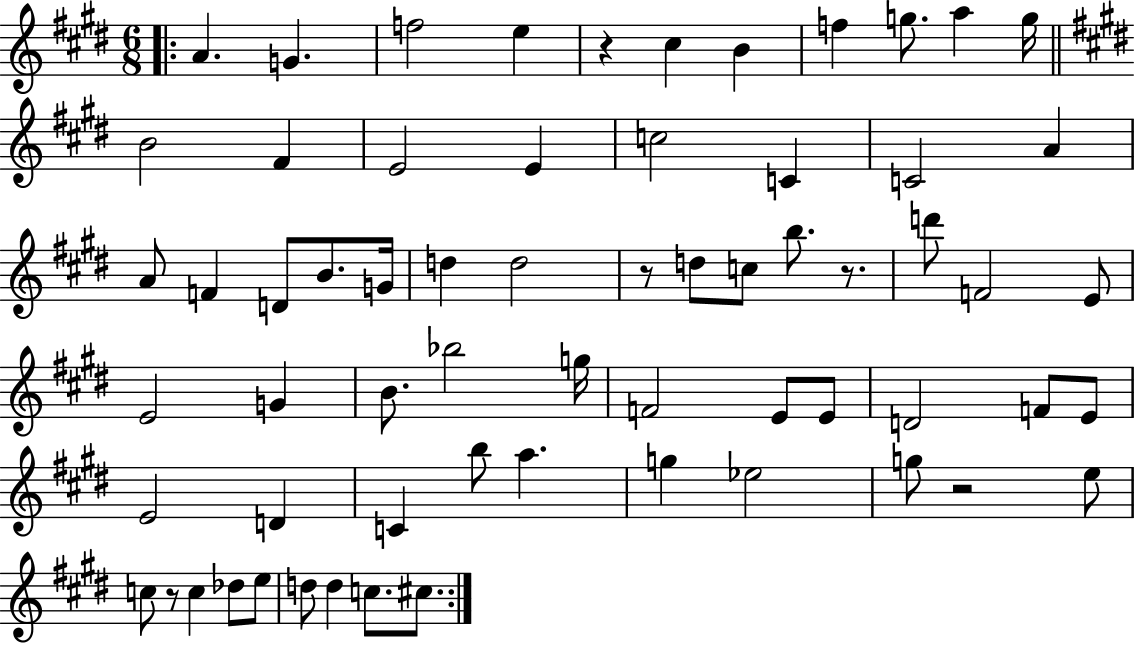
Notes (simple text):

A4/q. G4/q. F5/h E5/q R/q C#5/q B4/q F5/q G5/e. A5/q G5/s B4/h F#4/q E4/h E4/q C5/h C4/q C4/h A4/q A4/e F4/q D4/e B4/e. G4/s D5/q D5/h R/e D5/e C5/e B5/e. R/e. D6/e F4/h E4/e E4/h G4/q B4/e. Bb5/h G5/s F4/h E4/e E4/e D4/h F4/e E4/e E4/h D4/q C4/q B5/e A5/q. G5/q Eb5/h G5/e R/h E5/e C5/e R/e C5/q Db5/e E5/e D5/e D5/q C5/e. C#5/e.